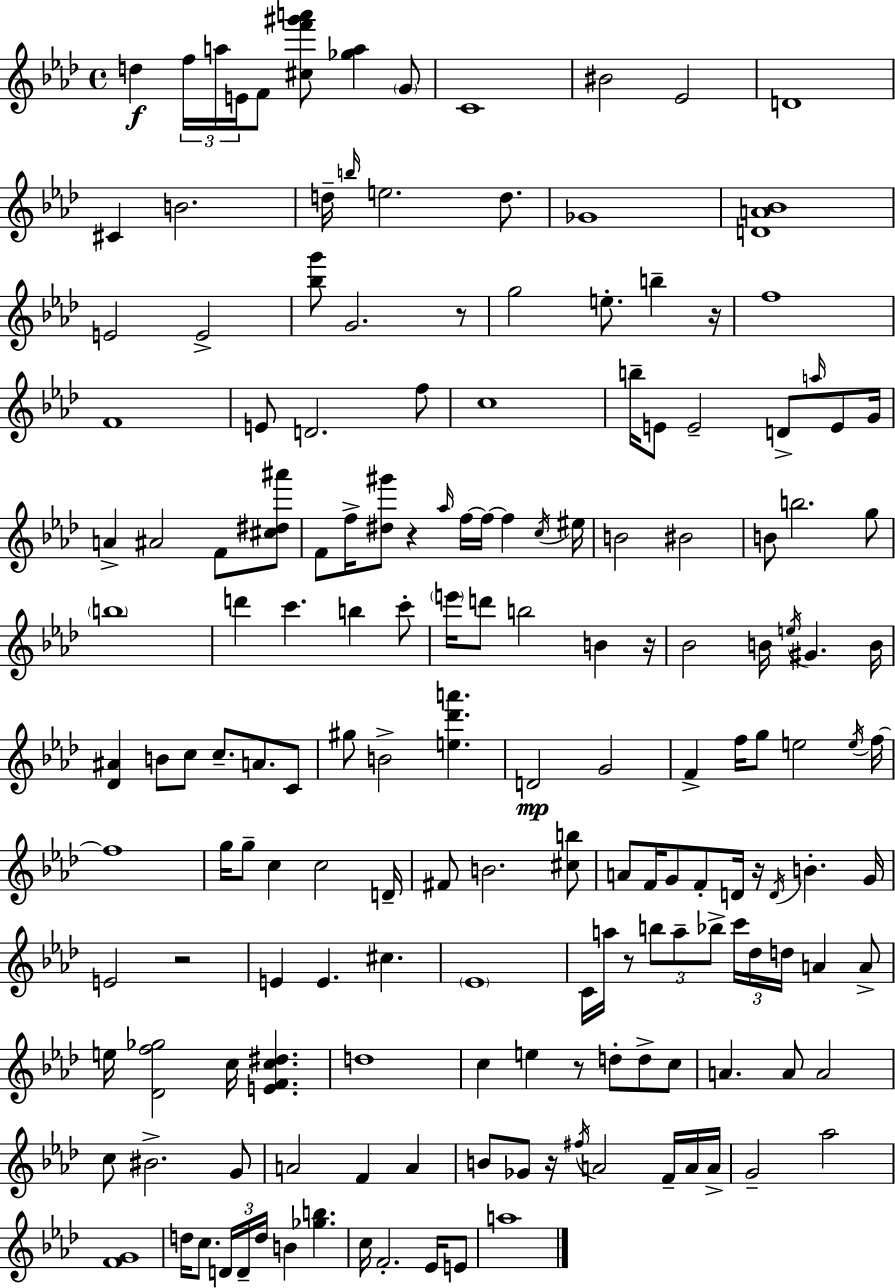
{
  \clef treble
  \time 4/4
  \defaultTimeSignature
  \key aes \major
  d''4\f \tuplet 3/2 { f''16 a''16 e'16 } f'8 <cis'' f''' gis''' a'''>8 <ges'' a''>4 \parenthesize g'8 | c'1 | bis'2 ees'2 | d'1 | \break cis'4 b'2. | d''16-- \grace { b''16 } e''2. d''8. | ges'1 | <d' a' bes'>1 | \break e'2 e'2-> | <bes'' g'''>8 g'2. r8 | g''2 e''8.-. b''4-- r16 | f''1 | \break f'1 | e'8 d'2. f''8 | c''1 | b''16-- e'8 e'2-- d'8-> \grace { a''16 } e'8 g'16 | \break a'4-> ais'2 f'8 <cis'' dis'' ais'''>8 | f'8 f''16-> <dis'' gis'''>8 r4 \grace { aes''16 } f''16~ f''16~ f''4 \acciaccatura { c''16 } eis''16 | b'2 bis'2 | b'8 b''2. g''8 | \break \parenthesize b''1 | d'''4 c'''4. b''4 c'''8-. | \parenthesize e'''16 d'''8 b''2 b'4 r16 | bes'2 b'16 \acciaccatura { e''16 } gis'4. b'16 | \break <des' ais'>4 b'8 c''8 c''8.-- a'8. c'8 | gis''8 b'2-> <e'' des''' a'''>4. | d'2\mp g'2 | f'4-> f''16 g''8 e''2 \acciaccatura { e''16 } f''16~ | \break f''1 | g''16 g''8-- c''4 c''2 d'16-- | fis'8 b'2. <cis'' b''>8 | a'8 f'16 g'8 f'8-. d'16 r16 \acciaccatura { d'16 } b'4.-. g'16 | \break e'2 r2 | e'4 e'4. cis''4. | \parenthesize ees'1 | c'16 a''16 r8 \tuplet 3/2 { b''8 a''8-- bes''8-> } \tuplet 3/2 { c'''16 des''16 d''16 } a'4 a'8-> | \break e''16 <des' f'' ges''>2 c''16 <e' f' c'' dis''>4. | d''1 | c''4 e''4 r8 d''8-. d''8-> c''8 | a'4. a'8 a'2 | \break c''8 bis'2.-> g'8 | a'2 f'4 a'4 | b'8 ges'8 r16 \acciaccatura { fis''16 } a'2 f'16-- a'16 a'16-> | g'2-- aes''2 | \break <f' g'>1 | d''16 c''8. \tuplet 3/2 { d'16 d'16-- d''16 } b'4 <ges'' b''>4. | c''16 f'2.-. ees'16 e'8 | a''1 | \break \bar "|."
}